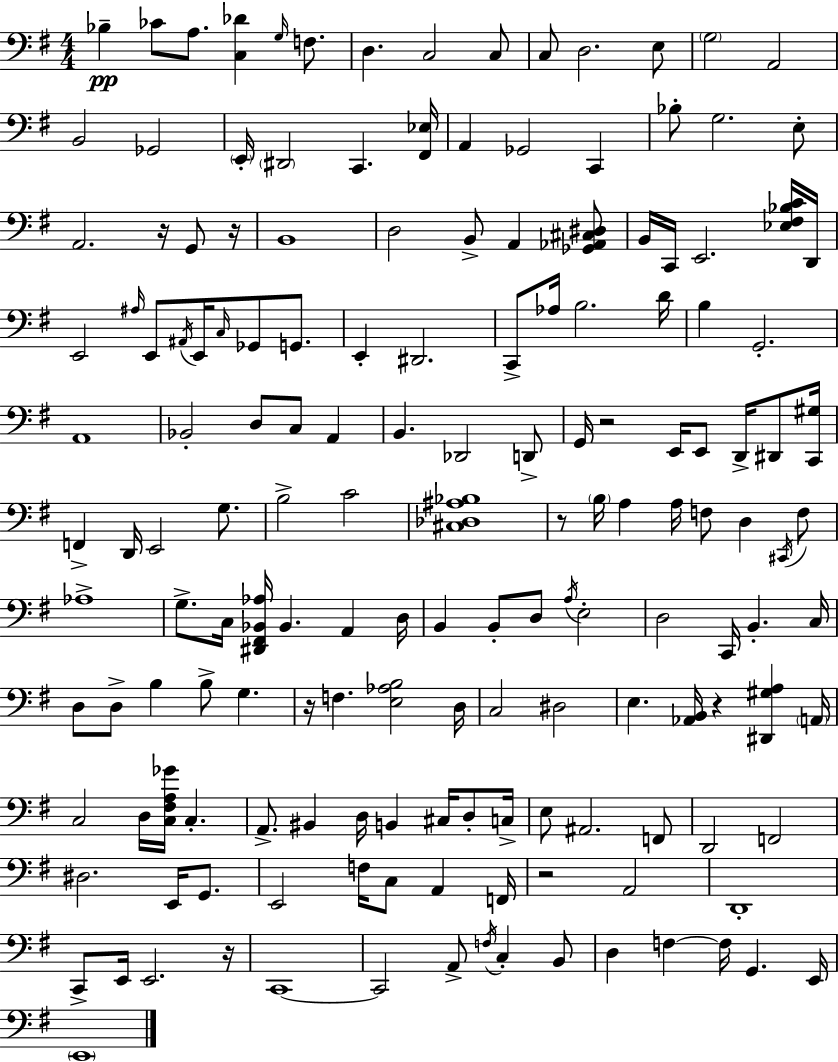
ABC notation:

X:1
T:
M:4/4
L:1/8
K:Em clef=bass
!pp!!tenuto!_B,2 _C A,3/2 [=C,_D]2 {G,/2} =F,3/2 | D,3 C,4 C, | C, D,6 E, | G,4 A,,4 |
B,,4 _G,,4 | .E,,/2 ^D,,4 C,,3 [F,,_E,]/2 | A,,2 _G,,4 C,,2 | ._B, G,6 .E, |
A,,6 z/2 G,, z/2 | B,,8 | D,4 !accent!B,, A,,2 [_G,,_A,,^C,^D,] | B,,/2 C,,/2 E,,6 [_E,F,_B,C]/2 D,,/2 |
E,,4 {^A,/2} E,, {/^A,,/2} E,,/2 {C,/2} _G,, =G,,3/2 | .E,,2 ^D,,6 | !accent!C,, _A,/2 B,6 D/2 | B,2 .G,,6 |
A,,8 | ._B,,4 D, C, A,,2 | B,,3 _D,,4 !accent!=D,, | G,,/2 z4 E,,/2 E,, !accent!D,,/2 ^D,, [C,,^G,]/2 |
!accent!=F,,2 D,,/2 E,,4 G,3/2 | !accent!B,4 C4 | [^C,_D,^A,_B,]8 | z B,/2 A,2 A,/2 =F, D,2 {/^C,,/2} =F, |
!accent!_A,8 | !accent!G,3/2 C,/2 [^D,,F,,_B,,_A,]/2 _B,,3 =A,,2 =D,/2 | B,,2 .B,, D, {/A,/2} .E,4 | D,4 C,,/2 .B,,3 C,/2 |
D, !accent!D, B,2 !accent!B, G,3 | z/2 =F,3 [E,_A,B,]4 D,/2 | C,4 ^D,4 | E,3 [_A,,B,,]/2 z2 [^D,,^G,=A,]2 =A,,/2 |
C,4 D,/2 [C,F,A,_G]/2 .C,3 | !accent!A,,3/2 ^B,,2 D,/2 =B,,2 ^C,/2 .D, !accent!=C,/2 | E, ^A,,6 =F,, | D,,4 =F,,4 |
^D,6 E,,/2 G,,3/2 | E,,4 =F,/2 C, A,,2 =F,,/2 | z4 A,,4 | .D,,8 |
!accent!C,, E,,/2 E,,6 z/2 | C,,8- | C,,4 !accent!A,, {/=F,/2} .C,2 B,, | D,2 =F,2- =F,/2 G,,3 E,,/2 |
E,,8 |]